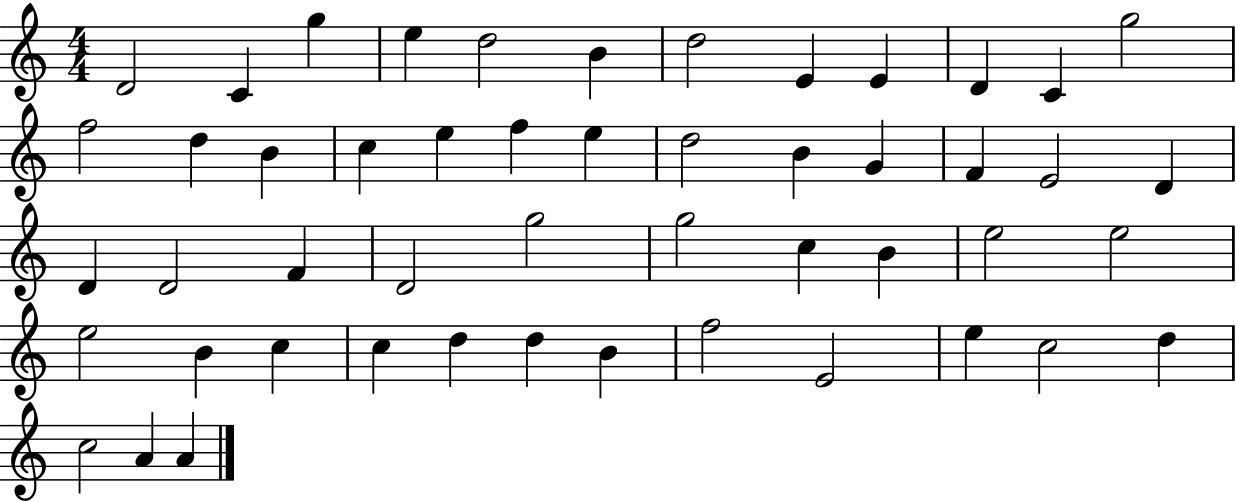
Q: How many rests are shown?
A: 0